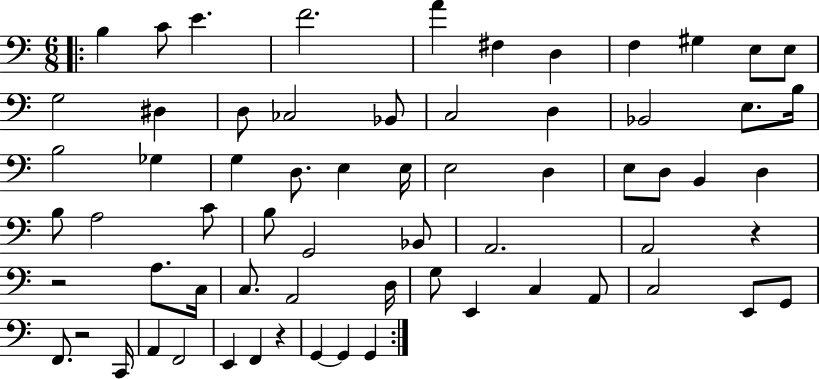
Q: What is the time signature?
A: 6/8